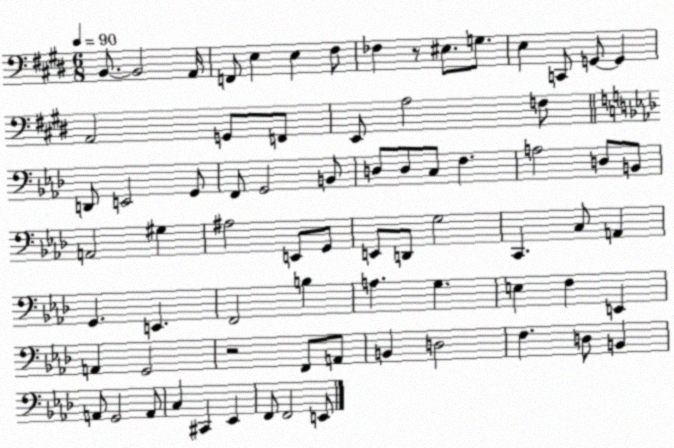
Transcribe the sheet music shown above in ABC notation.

X:1
T:
M:6/8
L:1/8
Q:1/4=90
K:E clef=bass
B,,3/2- B,,4 A,,/2 | =F,, E,2 E,2 ^F, | _F,2 z ^E,3/2 =G,3/2 | E,2 =C,, =G,,- =G,,2 |
A,,4 =G,, =F,, | E,, A,4 =F, ||
K:Ab clef=bass
=D,, =E,,4 G,, | F,, G,,4 =B,, | =D, =D, C, F,3 | =A,4 =D, =B,, |
=A,,4 ^G,2 | ^A,4 =E,, G,, | =E,, =D,, G,4 | C,,3 C, =A,,2 |
G,,3 =E,,3 | F,,4 =B,2 | =A,3 G,3 | =E,2 F,2 =E,,2 |
=A,,2 G,,4 | z4 F,, =A,, | =B,,2 =D,4 | F,3 =D, =B,,2 |
=A,, G,,4 =A,, | C,2 ^C,,2 E,,2 | F,, F,,4 =E,, |]